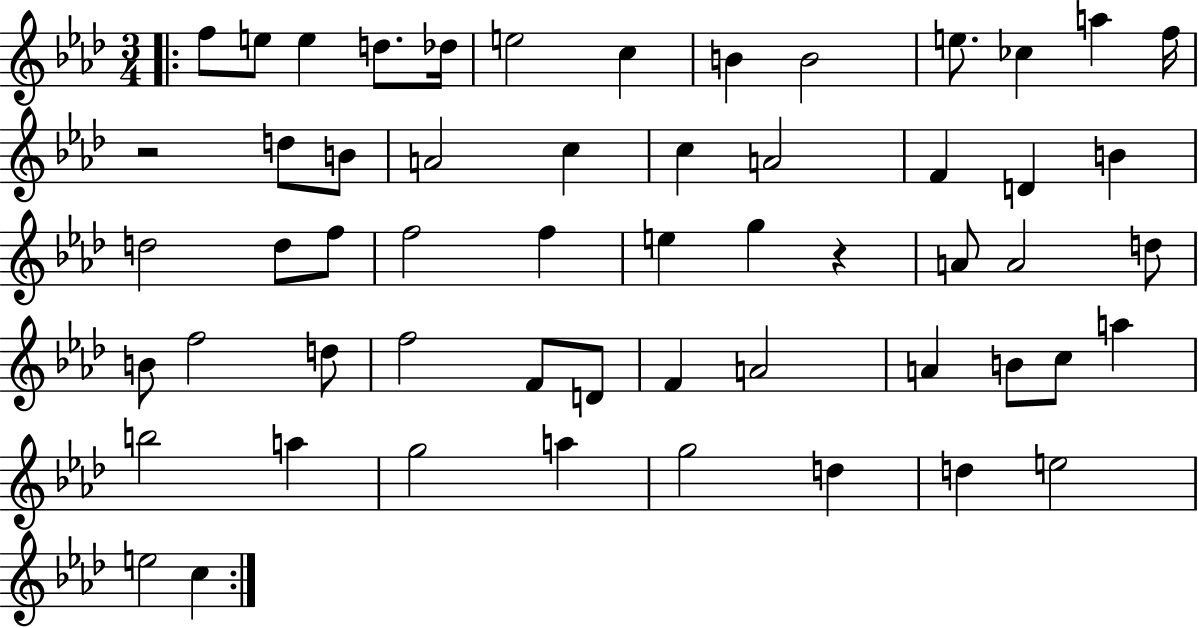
{
  \clef treble
  \numericTimeSignature
  \time 3/4
  \key aes \major
  \repeat volta 2 { \bar ".|:" f''8 e''8 e''4 d''8. des''16 | e''2 c''4 | b'4 b'2 | e''8. ces''4 a''4 f''16 | \break r2 d''8 b'8 | a'2 c''4 | c''4 a'2 | f'4 d'4 b'4 | \break d''2 d''8 f''8 | f''2 f''4 | e''4 g''4 r4 | a'8 a'2 d''8 | \break b'8 f''2 d''8 | f''2 f'8 d'8 | f'4 a'2 | a'4 b'8 c''8 a''4 | \break b''2 a''4 | g''2 a''4 | g''2 d''4 | d''4 e''2 | \break e''2 c''4 | }
}